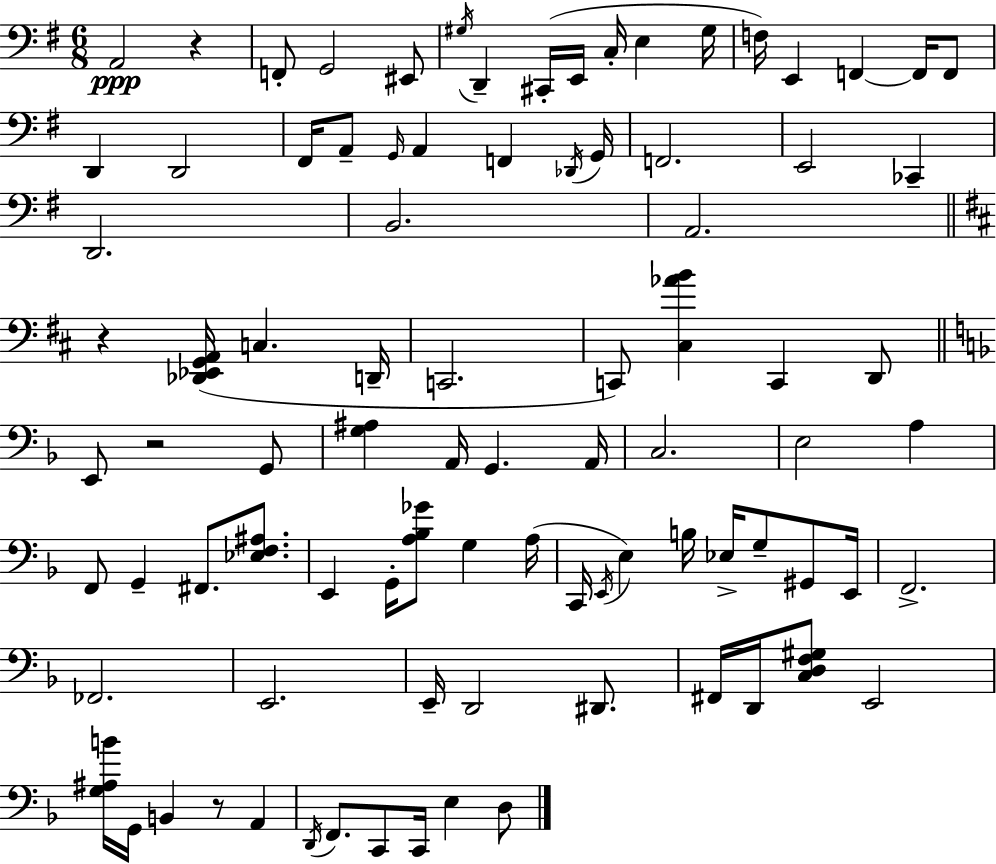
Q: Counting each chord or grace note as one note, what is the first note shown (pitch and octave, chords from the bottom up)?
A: A2